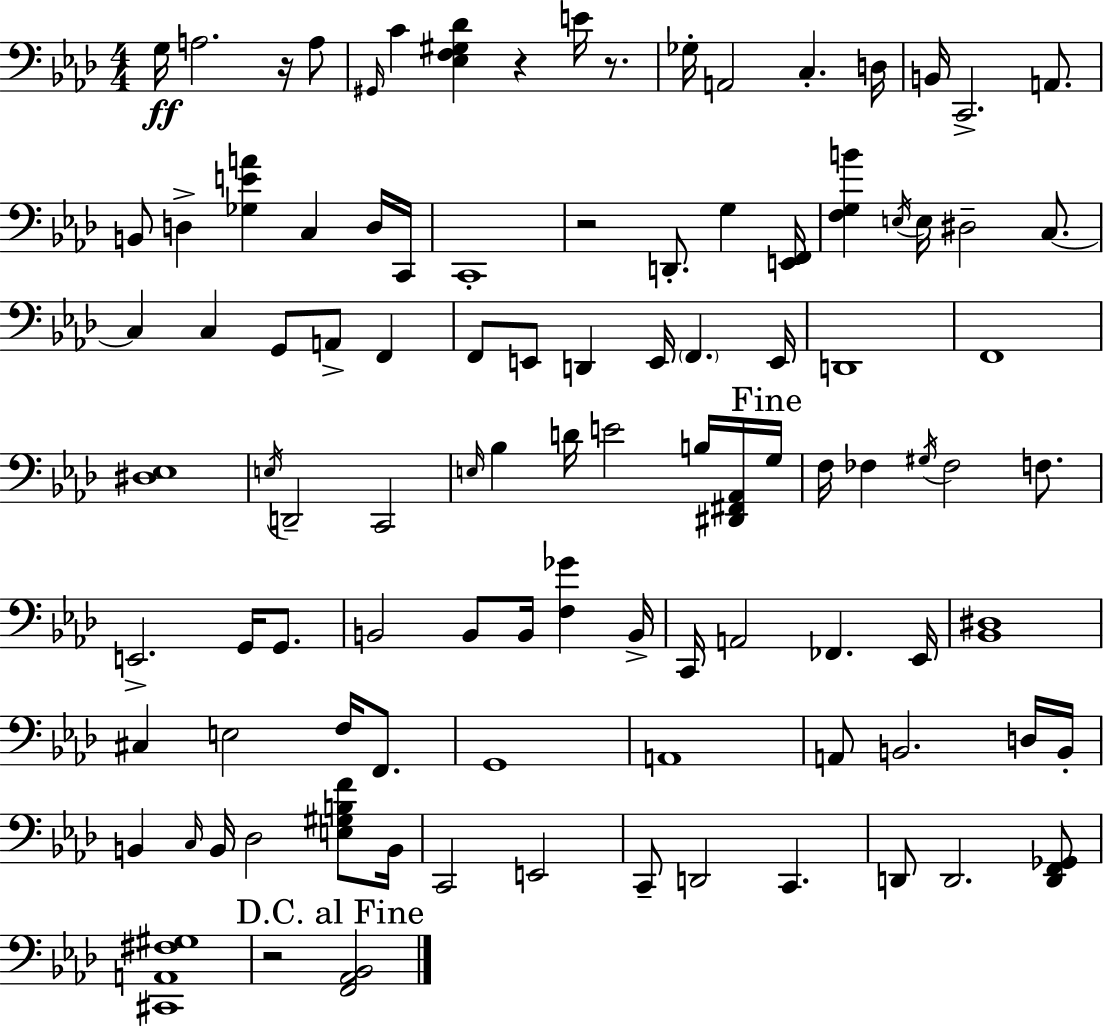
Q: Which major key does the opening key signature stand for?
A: Ab major